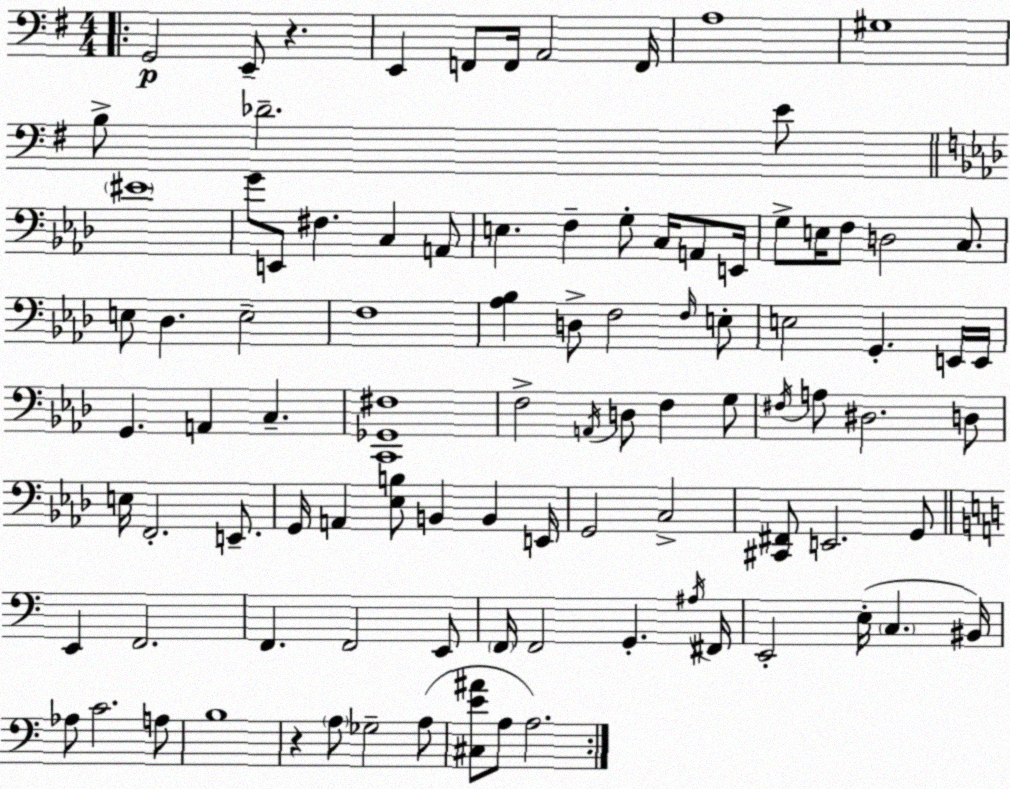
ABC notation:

X:1
T:
M:4/4
L:1/8
K:Em clef=bass
|: !p!G,,4 !tenuto!E,, z3 | E,,2 =F,, =F,,/2 A,,4 =F,,/2 | A,8 | ^G,8 |
!accent!B, !tenuto!_D6 E ||
K:Ab clef=bass
^E8 | G =E,, ^F,3 C,2 =A,, | =E,3 !tenuto!F,2 .G, C,/2 =A,, =E,,/2 | !accent!G, =E,/2 F, =D,4 C,3/2 |
=E, D,3 !tenuto!=E,4 | F,8 | [A,B,]2 !accent!=D, F,4 {F,/2} .=E, | =E,4 .G,,3 =E,,/2 =E,,/2 |
G,,3 =A,,2 !tenuto!C,3 | [C,,_G,,^F,]8 | !accent!F,4 {/=A,,/2} =D, F,2 G, | {/^F,/2} =A, ^D,6 =D, |
=E,/2 .F,,6 !tenuto!=E,,3/2 | G,,/2 =A,,2 [E,=B,] =B,,2 =B,,2 =E,,/2 | G,,4 !accent!C,4 | [^C,,^F,,] =E,,6 G,, ||
K:C clef=bass
E,,2 F,,6 | F,,3 F,,4 E,, | F,,/2 F,,4 .G,,3 {/^A,/2} ^F,,/2 | .E,,4 (.E,/2 C,3 ^B,,/2) |
_A, C6 =A, | B,8 | z2 A, !tenuto!_G,4 (A, | [^C,E^A] =A, =A,6) :|